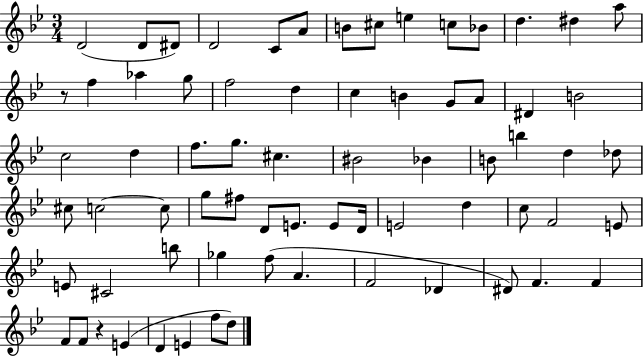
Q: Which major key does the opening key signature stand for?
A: Bb major